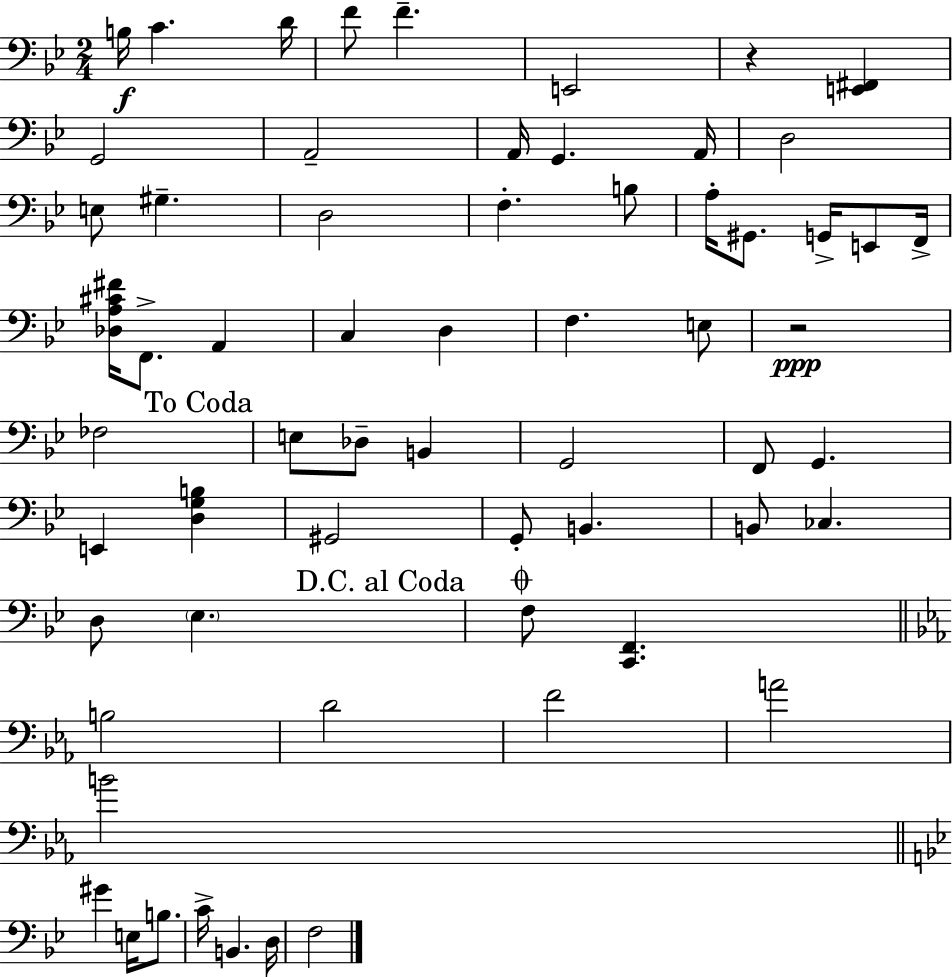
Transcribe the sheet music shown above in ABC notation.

X:1
T:
M:2/4
L:1/8
K:Gm clef=bass
!f!=B,/2 C3 D/2 | F !tenuto!F3 | =E,,4 | z2 [=E,,^F,,]2 |
G,,4 | !tenuto!A,,4 | A,,/2 G,,3 A,,/2 | D,4 |
=E, !tenuto!^G,3 | D,4 | .F,3 =B, | .A,/2 ^G,,3/2 !accent!=G,,/2 =E,, !accent!F,,/2 |
[_D,A,^C^F]/2 !accent!=F,,3/2 A,,2 | C,2 D,2 | F,3 =E, | !ppp!z4 |
_F,4 "^To Coda"| =E, !tenuto!_D, =B,,2 | G,,4 | F,, G,,3 |
=E,,2 [D,G,=B,]2 | ^G,,4 | .G,, =B,,3 | =B,, _C,3 |
D, E,3 "^D.C. al Coda"| !coda!F, [C,,F,,]3 ||
K:Cm clef=bass
=B,4 | D4 | F4 | =A4 |
=B4 ||
K:Gm clef=bass
^G2 =E,/2 =B,3/2 | !accent!C/2 =B,,3 D,/2 | F,4 |]